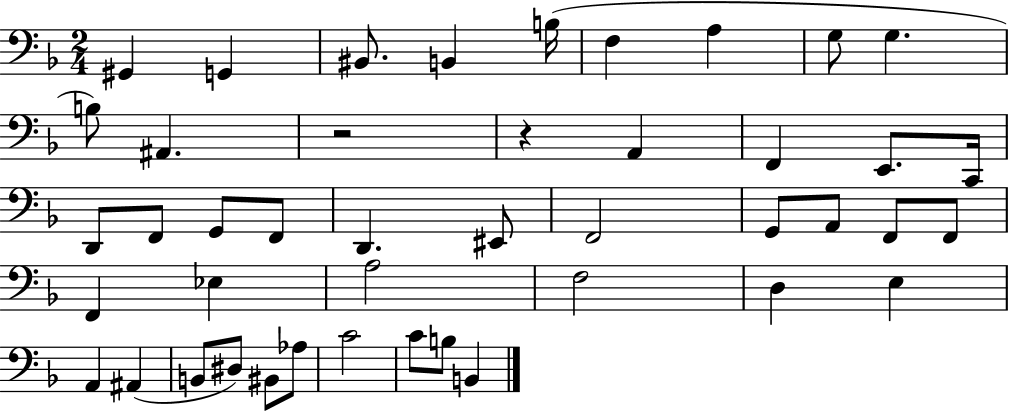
{
  \clef bass
  \numericTimeSignature
  \time 2/4
  \key f \major
  gis,4 g,4 | bis,8. b,4 b16( | f4 a4 | g8 g4. | \break b8) ais,4. | r2 | r4 a,4 | f,4 e,8. c,16 | \break d,8 f,8 g,8 f,8 | d,4. eis,8 | f,2 | g,8 a,8 f,8 f,8 | \break f,4 ees4 | a2 | f2 | d4 e4 | \break a,4 ais,4( | b,8 dis8) bis,8 aes8 | c'2 | c'8 b8 b,4 | \break \bar "|."
}